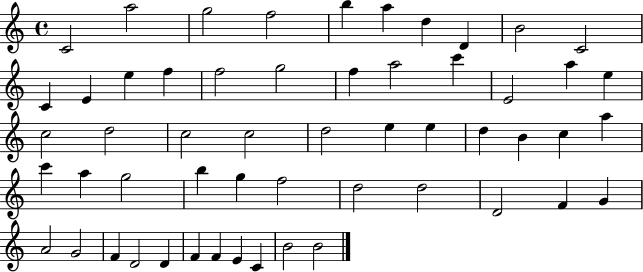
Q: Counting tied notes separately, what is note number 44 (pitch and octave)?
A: G4